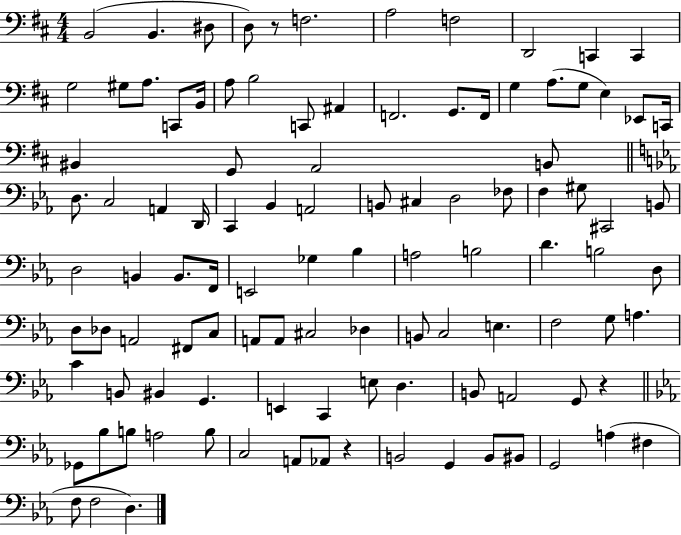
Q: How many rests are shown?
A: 3